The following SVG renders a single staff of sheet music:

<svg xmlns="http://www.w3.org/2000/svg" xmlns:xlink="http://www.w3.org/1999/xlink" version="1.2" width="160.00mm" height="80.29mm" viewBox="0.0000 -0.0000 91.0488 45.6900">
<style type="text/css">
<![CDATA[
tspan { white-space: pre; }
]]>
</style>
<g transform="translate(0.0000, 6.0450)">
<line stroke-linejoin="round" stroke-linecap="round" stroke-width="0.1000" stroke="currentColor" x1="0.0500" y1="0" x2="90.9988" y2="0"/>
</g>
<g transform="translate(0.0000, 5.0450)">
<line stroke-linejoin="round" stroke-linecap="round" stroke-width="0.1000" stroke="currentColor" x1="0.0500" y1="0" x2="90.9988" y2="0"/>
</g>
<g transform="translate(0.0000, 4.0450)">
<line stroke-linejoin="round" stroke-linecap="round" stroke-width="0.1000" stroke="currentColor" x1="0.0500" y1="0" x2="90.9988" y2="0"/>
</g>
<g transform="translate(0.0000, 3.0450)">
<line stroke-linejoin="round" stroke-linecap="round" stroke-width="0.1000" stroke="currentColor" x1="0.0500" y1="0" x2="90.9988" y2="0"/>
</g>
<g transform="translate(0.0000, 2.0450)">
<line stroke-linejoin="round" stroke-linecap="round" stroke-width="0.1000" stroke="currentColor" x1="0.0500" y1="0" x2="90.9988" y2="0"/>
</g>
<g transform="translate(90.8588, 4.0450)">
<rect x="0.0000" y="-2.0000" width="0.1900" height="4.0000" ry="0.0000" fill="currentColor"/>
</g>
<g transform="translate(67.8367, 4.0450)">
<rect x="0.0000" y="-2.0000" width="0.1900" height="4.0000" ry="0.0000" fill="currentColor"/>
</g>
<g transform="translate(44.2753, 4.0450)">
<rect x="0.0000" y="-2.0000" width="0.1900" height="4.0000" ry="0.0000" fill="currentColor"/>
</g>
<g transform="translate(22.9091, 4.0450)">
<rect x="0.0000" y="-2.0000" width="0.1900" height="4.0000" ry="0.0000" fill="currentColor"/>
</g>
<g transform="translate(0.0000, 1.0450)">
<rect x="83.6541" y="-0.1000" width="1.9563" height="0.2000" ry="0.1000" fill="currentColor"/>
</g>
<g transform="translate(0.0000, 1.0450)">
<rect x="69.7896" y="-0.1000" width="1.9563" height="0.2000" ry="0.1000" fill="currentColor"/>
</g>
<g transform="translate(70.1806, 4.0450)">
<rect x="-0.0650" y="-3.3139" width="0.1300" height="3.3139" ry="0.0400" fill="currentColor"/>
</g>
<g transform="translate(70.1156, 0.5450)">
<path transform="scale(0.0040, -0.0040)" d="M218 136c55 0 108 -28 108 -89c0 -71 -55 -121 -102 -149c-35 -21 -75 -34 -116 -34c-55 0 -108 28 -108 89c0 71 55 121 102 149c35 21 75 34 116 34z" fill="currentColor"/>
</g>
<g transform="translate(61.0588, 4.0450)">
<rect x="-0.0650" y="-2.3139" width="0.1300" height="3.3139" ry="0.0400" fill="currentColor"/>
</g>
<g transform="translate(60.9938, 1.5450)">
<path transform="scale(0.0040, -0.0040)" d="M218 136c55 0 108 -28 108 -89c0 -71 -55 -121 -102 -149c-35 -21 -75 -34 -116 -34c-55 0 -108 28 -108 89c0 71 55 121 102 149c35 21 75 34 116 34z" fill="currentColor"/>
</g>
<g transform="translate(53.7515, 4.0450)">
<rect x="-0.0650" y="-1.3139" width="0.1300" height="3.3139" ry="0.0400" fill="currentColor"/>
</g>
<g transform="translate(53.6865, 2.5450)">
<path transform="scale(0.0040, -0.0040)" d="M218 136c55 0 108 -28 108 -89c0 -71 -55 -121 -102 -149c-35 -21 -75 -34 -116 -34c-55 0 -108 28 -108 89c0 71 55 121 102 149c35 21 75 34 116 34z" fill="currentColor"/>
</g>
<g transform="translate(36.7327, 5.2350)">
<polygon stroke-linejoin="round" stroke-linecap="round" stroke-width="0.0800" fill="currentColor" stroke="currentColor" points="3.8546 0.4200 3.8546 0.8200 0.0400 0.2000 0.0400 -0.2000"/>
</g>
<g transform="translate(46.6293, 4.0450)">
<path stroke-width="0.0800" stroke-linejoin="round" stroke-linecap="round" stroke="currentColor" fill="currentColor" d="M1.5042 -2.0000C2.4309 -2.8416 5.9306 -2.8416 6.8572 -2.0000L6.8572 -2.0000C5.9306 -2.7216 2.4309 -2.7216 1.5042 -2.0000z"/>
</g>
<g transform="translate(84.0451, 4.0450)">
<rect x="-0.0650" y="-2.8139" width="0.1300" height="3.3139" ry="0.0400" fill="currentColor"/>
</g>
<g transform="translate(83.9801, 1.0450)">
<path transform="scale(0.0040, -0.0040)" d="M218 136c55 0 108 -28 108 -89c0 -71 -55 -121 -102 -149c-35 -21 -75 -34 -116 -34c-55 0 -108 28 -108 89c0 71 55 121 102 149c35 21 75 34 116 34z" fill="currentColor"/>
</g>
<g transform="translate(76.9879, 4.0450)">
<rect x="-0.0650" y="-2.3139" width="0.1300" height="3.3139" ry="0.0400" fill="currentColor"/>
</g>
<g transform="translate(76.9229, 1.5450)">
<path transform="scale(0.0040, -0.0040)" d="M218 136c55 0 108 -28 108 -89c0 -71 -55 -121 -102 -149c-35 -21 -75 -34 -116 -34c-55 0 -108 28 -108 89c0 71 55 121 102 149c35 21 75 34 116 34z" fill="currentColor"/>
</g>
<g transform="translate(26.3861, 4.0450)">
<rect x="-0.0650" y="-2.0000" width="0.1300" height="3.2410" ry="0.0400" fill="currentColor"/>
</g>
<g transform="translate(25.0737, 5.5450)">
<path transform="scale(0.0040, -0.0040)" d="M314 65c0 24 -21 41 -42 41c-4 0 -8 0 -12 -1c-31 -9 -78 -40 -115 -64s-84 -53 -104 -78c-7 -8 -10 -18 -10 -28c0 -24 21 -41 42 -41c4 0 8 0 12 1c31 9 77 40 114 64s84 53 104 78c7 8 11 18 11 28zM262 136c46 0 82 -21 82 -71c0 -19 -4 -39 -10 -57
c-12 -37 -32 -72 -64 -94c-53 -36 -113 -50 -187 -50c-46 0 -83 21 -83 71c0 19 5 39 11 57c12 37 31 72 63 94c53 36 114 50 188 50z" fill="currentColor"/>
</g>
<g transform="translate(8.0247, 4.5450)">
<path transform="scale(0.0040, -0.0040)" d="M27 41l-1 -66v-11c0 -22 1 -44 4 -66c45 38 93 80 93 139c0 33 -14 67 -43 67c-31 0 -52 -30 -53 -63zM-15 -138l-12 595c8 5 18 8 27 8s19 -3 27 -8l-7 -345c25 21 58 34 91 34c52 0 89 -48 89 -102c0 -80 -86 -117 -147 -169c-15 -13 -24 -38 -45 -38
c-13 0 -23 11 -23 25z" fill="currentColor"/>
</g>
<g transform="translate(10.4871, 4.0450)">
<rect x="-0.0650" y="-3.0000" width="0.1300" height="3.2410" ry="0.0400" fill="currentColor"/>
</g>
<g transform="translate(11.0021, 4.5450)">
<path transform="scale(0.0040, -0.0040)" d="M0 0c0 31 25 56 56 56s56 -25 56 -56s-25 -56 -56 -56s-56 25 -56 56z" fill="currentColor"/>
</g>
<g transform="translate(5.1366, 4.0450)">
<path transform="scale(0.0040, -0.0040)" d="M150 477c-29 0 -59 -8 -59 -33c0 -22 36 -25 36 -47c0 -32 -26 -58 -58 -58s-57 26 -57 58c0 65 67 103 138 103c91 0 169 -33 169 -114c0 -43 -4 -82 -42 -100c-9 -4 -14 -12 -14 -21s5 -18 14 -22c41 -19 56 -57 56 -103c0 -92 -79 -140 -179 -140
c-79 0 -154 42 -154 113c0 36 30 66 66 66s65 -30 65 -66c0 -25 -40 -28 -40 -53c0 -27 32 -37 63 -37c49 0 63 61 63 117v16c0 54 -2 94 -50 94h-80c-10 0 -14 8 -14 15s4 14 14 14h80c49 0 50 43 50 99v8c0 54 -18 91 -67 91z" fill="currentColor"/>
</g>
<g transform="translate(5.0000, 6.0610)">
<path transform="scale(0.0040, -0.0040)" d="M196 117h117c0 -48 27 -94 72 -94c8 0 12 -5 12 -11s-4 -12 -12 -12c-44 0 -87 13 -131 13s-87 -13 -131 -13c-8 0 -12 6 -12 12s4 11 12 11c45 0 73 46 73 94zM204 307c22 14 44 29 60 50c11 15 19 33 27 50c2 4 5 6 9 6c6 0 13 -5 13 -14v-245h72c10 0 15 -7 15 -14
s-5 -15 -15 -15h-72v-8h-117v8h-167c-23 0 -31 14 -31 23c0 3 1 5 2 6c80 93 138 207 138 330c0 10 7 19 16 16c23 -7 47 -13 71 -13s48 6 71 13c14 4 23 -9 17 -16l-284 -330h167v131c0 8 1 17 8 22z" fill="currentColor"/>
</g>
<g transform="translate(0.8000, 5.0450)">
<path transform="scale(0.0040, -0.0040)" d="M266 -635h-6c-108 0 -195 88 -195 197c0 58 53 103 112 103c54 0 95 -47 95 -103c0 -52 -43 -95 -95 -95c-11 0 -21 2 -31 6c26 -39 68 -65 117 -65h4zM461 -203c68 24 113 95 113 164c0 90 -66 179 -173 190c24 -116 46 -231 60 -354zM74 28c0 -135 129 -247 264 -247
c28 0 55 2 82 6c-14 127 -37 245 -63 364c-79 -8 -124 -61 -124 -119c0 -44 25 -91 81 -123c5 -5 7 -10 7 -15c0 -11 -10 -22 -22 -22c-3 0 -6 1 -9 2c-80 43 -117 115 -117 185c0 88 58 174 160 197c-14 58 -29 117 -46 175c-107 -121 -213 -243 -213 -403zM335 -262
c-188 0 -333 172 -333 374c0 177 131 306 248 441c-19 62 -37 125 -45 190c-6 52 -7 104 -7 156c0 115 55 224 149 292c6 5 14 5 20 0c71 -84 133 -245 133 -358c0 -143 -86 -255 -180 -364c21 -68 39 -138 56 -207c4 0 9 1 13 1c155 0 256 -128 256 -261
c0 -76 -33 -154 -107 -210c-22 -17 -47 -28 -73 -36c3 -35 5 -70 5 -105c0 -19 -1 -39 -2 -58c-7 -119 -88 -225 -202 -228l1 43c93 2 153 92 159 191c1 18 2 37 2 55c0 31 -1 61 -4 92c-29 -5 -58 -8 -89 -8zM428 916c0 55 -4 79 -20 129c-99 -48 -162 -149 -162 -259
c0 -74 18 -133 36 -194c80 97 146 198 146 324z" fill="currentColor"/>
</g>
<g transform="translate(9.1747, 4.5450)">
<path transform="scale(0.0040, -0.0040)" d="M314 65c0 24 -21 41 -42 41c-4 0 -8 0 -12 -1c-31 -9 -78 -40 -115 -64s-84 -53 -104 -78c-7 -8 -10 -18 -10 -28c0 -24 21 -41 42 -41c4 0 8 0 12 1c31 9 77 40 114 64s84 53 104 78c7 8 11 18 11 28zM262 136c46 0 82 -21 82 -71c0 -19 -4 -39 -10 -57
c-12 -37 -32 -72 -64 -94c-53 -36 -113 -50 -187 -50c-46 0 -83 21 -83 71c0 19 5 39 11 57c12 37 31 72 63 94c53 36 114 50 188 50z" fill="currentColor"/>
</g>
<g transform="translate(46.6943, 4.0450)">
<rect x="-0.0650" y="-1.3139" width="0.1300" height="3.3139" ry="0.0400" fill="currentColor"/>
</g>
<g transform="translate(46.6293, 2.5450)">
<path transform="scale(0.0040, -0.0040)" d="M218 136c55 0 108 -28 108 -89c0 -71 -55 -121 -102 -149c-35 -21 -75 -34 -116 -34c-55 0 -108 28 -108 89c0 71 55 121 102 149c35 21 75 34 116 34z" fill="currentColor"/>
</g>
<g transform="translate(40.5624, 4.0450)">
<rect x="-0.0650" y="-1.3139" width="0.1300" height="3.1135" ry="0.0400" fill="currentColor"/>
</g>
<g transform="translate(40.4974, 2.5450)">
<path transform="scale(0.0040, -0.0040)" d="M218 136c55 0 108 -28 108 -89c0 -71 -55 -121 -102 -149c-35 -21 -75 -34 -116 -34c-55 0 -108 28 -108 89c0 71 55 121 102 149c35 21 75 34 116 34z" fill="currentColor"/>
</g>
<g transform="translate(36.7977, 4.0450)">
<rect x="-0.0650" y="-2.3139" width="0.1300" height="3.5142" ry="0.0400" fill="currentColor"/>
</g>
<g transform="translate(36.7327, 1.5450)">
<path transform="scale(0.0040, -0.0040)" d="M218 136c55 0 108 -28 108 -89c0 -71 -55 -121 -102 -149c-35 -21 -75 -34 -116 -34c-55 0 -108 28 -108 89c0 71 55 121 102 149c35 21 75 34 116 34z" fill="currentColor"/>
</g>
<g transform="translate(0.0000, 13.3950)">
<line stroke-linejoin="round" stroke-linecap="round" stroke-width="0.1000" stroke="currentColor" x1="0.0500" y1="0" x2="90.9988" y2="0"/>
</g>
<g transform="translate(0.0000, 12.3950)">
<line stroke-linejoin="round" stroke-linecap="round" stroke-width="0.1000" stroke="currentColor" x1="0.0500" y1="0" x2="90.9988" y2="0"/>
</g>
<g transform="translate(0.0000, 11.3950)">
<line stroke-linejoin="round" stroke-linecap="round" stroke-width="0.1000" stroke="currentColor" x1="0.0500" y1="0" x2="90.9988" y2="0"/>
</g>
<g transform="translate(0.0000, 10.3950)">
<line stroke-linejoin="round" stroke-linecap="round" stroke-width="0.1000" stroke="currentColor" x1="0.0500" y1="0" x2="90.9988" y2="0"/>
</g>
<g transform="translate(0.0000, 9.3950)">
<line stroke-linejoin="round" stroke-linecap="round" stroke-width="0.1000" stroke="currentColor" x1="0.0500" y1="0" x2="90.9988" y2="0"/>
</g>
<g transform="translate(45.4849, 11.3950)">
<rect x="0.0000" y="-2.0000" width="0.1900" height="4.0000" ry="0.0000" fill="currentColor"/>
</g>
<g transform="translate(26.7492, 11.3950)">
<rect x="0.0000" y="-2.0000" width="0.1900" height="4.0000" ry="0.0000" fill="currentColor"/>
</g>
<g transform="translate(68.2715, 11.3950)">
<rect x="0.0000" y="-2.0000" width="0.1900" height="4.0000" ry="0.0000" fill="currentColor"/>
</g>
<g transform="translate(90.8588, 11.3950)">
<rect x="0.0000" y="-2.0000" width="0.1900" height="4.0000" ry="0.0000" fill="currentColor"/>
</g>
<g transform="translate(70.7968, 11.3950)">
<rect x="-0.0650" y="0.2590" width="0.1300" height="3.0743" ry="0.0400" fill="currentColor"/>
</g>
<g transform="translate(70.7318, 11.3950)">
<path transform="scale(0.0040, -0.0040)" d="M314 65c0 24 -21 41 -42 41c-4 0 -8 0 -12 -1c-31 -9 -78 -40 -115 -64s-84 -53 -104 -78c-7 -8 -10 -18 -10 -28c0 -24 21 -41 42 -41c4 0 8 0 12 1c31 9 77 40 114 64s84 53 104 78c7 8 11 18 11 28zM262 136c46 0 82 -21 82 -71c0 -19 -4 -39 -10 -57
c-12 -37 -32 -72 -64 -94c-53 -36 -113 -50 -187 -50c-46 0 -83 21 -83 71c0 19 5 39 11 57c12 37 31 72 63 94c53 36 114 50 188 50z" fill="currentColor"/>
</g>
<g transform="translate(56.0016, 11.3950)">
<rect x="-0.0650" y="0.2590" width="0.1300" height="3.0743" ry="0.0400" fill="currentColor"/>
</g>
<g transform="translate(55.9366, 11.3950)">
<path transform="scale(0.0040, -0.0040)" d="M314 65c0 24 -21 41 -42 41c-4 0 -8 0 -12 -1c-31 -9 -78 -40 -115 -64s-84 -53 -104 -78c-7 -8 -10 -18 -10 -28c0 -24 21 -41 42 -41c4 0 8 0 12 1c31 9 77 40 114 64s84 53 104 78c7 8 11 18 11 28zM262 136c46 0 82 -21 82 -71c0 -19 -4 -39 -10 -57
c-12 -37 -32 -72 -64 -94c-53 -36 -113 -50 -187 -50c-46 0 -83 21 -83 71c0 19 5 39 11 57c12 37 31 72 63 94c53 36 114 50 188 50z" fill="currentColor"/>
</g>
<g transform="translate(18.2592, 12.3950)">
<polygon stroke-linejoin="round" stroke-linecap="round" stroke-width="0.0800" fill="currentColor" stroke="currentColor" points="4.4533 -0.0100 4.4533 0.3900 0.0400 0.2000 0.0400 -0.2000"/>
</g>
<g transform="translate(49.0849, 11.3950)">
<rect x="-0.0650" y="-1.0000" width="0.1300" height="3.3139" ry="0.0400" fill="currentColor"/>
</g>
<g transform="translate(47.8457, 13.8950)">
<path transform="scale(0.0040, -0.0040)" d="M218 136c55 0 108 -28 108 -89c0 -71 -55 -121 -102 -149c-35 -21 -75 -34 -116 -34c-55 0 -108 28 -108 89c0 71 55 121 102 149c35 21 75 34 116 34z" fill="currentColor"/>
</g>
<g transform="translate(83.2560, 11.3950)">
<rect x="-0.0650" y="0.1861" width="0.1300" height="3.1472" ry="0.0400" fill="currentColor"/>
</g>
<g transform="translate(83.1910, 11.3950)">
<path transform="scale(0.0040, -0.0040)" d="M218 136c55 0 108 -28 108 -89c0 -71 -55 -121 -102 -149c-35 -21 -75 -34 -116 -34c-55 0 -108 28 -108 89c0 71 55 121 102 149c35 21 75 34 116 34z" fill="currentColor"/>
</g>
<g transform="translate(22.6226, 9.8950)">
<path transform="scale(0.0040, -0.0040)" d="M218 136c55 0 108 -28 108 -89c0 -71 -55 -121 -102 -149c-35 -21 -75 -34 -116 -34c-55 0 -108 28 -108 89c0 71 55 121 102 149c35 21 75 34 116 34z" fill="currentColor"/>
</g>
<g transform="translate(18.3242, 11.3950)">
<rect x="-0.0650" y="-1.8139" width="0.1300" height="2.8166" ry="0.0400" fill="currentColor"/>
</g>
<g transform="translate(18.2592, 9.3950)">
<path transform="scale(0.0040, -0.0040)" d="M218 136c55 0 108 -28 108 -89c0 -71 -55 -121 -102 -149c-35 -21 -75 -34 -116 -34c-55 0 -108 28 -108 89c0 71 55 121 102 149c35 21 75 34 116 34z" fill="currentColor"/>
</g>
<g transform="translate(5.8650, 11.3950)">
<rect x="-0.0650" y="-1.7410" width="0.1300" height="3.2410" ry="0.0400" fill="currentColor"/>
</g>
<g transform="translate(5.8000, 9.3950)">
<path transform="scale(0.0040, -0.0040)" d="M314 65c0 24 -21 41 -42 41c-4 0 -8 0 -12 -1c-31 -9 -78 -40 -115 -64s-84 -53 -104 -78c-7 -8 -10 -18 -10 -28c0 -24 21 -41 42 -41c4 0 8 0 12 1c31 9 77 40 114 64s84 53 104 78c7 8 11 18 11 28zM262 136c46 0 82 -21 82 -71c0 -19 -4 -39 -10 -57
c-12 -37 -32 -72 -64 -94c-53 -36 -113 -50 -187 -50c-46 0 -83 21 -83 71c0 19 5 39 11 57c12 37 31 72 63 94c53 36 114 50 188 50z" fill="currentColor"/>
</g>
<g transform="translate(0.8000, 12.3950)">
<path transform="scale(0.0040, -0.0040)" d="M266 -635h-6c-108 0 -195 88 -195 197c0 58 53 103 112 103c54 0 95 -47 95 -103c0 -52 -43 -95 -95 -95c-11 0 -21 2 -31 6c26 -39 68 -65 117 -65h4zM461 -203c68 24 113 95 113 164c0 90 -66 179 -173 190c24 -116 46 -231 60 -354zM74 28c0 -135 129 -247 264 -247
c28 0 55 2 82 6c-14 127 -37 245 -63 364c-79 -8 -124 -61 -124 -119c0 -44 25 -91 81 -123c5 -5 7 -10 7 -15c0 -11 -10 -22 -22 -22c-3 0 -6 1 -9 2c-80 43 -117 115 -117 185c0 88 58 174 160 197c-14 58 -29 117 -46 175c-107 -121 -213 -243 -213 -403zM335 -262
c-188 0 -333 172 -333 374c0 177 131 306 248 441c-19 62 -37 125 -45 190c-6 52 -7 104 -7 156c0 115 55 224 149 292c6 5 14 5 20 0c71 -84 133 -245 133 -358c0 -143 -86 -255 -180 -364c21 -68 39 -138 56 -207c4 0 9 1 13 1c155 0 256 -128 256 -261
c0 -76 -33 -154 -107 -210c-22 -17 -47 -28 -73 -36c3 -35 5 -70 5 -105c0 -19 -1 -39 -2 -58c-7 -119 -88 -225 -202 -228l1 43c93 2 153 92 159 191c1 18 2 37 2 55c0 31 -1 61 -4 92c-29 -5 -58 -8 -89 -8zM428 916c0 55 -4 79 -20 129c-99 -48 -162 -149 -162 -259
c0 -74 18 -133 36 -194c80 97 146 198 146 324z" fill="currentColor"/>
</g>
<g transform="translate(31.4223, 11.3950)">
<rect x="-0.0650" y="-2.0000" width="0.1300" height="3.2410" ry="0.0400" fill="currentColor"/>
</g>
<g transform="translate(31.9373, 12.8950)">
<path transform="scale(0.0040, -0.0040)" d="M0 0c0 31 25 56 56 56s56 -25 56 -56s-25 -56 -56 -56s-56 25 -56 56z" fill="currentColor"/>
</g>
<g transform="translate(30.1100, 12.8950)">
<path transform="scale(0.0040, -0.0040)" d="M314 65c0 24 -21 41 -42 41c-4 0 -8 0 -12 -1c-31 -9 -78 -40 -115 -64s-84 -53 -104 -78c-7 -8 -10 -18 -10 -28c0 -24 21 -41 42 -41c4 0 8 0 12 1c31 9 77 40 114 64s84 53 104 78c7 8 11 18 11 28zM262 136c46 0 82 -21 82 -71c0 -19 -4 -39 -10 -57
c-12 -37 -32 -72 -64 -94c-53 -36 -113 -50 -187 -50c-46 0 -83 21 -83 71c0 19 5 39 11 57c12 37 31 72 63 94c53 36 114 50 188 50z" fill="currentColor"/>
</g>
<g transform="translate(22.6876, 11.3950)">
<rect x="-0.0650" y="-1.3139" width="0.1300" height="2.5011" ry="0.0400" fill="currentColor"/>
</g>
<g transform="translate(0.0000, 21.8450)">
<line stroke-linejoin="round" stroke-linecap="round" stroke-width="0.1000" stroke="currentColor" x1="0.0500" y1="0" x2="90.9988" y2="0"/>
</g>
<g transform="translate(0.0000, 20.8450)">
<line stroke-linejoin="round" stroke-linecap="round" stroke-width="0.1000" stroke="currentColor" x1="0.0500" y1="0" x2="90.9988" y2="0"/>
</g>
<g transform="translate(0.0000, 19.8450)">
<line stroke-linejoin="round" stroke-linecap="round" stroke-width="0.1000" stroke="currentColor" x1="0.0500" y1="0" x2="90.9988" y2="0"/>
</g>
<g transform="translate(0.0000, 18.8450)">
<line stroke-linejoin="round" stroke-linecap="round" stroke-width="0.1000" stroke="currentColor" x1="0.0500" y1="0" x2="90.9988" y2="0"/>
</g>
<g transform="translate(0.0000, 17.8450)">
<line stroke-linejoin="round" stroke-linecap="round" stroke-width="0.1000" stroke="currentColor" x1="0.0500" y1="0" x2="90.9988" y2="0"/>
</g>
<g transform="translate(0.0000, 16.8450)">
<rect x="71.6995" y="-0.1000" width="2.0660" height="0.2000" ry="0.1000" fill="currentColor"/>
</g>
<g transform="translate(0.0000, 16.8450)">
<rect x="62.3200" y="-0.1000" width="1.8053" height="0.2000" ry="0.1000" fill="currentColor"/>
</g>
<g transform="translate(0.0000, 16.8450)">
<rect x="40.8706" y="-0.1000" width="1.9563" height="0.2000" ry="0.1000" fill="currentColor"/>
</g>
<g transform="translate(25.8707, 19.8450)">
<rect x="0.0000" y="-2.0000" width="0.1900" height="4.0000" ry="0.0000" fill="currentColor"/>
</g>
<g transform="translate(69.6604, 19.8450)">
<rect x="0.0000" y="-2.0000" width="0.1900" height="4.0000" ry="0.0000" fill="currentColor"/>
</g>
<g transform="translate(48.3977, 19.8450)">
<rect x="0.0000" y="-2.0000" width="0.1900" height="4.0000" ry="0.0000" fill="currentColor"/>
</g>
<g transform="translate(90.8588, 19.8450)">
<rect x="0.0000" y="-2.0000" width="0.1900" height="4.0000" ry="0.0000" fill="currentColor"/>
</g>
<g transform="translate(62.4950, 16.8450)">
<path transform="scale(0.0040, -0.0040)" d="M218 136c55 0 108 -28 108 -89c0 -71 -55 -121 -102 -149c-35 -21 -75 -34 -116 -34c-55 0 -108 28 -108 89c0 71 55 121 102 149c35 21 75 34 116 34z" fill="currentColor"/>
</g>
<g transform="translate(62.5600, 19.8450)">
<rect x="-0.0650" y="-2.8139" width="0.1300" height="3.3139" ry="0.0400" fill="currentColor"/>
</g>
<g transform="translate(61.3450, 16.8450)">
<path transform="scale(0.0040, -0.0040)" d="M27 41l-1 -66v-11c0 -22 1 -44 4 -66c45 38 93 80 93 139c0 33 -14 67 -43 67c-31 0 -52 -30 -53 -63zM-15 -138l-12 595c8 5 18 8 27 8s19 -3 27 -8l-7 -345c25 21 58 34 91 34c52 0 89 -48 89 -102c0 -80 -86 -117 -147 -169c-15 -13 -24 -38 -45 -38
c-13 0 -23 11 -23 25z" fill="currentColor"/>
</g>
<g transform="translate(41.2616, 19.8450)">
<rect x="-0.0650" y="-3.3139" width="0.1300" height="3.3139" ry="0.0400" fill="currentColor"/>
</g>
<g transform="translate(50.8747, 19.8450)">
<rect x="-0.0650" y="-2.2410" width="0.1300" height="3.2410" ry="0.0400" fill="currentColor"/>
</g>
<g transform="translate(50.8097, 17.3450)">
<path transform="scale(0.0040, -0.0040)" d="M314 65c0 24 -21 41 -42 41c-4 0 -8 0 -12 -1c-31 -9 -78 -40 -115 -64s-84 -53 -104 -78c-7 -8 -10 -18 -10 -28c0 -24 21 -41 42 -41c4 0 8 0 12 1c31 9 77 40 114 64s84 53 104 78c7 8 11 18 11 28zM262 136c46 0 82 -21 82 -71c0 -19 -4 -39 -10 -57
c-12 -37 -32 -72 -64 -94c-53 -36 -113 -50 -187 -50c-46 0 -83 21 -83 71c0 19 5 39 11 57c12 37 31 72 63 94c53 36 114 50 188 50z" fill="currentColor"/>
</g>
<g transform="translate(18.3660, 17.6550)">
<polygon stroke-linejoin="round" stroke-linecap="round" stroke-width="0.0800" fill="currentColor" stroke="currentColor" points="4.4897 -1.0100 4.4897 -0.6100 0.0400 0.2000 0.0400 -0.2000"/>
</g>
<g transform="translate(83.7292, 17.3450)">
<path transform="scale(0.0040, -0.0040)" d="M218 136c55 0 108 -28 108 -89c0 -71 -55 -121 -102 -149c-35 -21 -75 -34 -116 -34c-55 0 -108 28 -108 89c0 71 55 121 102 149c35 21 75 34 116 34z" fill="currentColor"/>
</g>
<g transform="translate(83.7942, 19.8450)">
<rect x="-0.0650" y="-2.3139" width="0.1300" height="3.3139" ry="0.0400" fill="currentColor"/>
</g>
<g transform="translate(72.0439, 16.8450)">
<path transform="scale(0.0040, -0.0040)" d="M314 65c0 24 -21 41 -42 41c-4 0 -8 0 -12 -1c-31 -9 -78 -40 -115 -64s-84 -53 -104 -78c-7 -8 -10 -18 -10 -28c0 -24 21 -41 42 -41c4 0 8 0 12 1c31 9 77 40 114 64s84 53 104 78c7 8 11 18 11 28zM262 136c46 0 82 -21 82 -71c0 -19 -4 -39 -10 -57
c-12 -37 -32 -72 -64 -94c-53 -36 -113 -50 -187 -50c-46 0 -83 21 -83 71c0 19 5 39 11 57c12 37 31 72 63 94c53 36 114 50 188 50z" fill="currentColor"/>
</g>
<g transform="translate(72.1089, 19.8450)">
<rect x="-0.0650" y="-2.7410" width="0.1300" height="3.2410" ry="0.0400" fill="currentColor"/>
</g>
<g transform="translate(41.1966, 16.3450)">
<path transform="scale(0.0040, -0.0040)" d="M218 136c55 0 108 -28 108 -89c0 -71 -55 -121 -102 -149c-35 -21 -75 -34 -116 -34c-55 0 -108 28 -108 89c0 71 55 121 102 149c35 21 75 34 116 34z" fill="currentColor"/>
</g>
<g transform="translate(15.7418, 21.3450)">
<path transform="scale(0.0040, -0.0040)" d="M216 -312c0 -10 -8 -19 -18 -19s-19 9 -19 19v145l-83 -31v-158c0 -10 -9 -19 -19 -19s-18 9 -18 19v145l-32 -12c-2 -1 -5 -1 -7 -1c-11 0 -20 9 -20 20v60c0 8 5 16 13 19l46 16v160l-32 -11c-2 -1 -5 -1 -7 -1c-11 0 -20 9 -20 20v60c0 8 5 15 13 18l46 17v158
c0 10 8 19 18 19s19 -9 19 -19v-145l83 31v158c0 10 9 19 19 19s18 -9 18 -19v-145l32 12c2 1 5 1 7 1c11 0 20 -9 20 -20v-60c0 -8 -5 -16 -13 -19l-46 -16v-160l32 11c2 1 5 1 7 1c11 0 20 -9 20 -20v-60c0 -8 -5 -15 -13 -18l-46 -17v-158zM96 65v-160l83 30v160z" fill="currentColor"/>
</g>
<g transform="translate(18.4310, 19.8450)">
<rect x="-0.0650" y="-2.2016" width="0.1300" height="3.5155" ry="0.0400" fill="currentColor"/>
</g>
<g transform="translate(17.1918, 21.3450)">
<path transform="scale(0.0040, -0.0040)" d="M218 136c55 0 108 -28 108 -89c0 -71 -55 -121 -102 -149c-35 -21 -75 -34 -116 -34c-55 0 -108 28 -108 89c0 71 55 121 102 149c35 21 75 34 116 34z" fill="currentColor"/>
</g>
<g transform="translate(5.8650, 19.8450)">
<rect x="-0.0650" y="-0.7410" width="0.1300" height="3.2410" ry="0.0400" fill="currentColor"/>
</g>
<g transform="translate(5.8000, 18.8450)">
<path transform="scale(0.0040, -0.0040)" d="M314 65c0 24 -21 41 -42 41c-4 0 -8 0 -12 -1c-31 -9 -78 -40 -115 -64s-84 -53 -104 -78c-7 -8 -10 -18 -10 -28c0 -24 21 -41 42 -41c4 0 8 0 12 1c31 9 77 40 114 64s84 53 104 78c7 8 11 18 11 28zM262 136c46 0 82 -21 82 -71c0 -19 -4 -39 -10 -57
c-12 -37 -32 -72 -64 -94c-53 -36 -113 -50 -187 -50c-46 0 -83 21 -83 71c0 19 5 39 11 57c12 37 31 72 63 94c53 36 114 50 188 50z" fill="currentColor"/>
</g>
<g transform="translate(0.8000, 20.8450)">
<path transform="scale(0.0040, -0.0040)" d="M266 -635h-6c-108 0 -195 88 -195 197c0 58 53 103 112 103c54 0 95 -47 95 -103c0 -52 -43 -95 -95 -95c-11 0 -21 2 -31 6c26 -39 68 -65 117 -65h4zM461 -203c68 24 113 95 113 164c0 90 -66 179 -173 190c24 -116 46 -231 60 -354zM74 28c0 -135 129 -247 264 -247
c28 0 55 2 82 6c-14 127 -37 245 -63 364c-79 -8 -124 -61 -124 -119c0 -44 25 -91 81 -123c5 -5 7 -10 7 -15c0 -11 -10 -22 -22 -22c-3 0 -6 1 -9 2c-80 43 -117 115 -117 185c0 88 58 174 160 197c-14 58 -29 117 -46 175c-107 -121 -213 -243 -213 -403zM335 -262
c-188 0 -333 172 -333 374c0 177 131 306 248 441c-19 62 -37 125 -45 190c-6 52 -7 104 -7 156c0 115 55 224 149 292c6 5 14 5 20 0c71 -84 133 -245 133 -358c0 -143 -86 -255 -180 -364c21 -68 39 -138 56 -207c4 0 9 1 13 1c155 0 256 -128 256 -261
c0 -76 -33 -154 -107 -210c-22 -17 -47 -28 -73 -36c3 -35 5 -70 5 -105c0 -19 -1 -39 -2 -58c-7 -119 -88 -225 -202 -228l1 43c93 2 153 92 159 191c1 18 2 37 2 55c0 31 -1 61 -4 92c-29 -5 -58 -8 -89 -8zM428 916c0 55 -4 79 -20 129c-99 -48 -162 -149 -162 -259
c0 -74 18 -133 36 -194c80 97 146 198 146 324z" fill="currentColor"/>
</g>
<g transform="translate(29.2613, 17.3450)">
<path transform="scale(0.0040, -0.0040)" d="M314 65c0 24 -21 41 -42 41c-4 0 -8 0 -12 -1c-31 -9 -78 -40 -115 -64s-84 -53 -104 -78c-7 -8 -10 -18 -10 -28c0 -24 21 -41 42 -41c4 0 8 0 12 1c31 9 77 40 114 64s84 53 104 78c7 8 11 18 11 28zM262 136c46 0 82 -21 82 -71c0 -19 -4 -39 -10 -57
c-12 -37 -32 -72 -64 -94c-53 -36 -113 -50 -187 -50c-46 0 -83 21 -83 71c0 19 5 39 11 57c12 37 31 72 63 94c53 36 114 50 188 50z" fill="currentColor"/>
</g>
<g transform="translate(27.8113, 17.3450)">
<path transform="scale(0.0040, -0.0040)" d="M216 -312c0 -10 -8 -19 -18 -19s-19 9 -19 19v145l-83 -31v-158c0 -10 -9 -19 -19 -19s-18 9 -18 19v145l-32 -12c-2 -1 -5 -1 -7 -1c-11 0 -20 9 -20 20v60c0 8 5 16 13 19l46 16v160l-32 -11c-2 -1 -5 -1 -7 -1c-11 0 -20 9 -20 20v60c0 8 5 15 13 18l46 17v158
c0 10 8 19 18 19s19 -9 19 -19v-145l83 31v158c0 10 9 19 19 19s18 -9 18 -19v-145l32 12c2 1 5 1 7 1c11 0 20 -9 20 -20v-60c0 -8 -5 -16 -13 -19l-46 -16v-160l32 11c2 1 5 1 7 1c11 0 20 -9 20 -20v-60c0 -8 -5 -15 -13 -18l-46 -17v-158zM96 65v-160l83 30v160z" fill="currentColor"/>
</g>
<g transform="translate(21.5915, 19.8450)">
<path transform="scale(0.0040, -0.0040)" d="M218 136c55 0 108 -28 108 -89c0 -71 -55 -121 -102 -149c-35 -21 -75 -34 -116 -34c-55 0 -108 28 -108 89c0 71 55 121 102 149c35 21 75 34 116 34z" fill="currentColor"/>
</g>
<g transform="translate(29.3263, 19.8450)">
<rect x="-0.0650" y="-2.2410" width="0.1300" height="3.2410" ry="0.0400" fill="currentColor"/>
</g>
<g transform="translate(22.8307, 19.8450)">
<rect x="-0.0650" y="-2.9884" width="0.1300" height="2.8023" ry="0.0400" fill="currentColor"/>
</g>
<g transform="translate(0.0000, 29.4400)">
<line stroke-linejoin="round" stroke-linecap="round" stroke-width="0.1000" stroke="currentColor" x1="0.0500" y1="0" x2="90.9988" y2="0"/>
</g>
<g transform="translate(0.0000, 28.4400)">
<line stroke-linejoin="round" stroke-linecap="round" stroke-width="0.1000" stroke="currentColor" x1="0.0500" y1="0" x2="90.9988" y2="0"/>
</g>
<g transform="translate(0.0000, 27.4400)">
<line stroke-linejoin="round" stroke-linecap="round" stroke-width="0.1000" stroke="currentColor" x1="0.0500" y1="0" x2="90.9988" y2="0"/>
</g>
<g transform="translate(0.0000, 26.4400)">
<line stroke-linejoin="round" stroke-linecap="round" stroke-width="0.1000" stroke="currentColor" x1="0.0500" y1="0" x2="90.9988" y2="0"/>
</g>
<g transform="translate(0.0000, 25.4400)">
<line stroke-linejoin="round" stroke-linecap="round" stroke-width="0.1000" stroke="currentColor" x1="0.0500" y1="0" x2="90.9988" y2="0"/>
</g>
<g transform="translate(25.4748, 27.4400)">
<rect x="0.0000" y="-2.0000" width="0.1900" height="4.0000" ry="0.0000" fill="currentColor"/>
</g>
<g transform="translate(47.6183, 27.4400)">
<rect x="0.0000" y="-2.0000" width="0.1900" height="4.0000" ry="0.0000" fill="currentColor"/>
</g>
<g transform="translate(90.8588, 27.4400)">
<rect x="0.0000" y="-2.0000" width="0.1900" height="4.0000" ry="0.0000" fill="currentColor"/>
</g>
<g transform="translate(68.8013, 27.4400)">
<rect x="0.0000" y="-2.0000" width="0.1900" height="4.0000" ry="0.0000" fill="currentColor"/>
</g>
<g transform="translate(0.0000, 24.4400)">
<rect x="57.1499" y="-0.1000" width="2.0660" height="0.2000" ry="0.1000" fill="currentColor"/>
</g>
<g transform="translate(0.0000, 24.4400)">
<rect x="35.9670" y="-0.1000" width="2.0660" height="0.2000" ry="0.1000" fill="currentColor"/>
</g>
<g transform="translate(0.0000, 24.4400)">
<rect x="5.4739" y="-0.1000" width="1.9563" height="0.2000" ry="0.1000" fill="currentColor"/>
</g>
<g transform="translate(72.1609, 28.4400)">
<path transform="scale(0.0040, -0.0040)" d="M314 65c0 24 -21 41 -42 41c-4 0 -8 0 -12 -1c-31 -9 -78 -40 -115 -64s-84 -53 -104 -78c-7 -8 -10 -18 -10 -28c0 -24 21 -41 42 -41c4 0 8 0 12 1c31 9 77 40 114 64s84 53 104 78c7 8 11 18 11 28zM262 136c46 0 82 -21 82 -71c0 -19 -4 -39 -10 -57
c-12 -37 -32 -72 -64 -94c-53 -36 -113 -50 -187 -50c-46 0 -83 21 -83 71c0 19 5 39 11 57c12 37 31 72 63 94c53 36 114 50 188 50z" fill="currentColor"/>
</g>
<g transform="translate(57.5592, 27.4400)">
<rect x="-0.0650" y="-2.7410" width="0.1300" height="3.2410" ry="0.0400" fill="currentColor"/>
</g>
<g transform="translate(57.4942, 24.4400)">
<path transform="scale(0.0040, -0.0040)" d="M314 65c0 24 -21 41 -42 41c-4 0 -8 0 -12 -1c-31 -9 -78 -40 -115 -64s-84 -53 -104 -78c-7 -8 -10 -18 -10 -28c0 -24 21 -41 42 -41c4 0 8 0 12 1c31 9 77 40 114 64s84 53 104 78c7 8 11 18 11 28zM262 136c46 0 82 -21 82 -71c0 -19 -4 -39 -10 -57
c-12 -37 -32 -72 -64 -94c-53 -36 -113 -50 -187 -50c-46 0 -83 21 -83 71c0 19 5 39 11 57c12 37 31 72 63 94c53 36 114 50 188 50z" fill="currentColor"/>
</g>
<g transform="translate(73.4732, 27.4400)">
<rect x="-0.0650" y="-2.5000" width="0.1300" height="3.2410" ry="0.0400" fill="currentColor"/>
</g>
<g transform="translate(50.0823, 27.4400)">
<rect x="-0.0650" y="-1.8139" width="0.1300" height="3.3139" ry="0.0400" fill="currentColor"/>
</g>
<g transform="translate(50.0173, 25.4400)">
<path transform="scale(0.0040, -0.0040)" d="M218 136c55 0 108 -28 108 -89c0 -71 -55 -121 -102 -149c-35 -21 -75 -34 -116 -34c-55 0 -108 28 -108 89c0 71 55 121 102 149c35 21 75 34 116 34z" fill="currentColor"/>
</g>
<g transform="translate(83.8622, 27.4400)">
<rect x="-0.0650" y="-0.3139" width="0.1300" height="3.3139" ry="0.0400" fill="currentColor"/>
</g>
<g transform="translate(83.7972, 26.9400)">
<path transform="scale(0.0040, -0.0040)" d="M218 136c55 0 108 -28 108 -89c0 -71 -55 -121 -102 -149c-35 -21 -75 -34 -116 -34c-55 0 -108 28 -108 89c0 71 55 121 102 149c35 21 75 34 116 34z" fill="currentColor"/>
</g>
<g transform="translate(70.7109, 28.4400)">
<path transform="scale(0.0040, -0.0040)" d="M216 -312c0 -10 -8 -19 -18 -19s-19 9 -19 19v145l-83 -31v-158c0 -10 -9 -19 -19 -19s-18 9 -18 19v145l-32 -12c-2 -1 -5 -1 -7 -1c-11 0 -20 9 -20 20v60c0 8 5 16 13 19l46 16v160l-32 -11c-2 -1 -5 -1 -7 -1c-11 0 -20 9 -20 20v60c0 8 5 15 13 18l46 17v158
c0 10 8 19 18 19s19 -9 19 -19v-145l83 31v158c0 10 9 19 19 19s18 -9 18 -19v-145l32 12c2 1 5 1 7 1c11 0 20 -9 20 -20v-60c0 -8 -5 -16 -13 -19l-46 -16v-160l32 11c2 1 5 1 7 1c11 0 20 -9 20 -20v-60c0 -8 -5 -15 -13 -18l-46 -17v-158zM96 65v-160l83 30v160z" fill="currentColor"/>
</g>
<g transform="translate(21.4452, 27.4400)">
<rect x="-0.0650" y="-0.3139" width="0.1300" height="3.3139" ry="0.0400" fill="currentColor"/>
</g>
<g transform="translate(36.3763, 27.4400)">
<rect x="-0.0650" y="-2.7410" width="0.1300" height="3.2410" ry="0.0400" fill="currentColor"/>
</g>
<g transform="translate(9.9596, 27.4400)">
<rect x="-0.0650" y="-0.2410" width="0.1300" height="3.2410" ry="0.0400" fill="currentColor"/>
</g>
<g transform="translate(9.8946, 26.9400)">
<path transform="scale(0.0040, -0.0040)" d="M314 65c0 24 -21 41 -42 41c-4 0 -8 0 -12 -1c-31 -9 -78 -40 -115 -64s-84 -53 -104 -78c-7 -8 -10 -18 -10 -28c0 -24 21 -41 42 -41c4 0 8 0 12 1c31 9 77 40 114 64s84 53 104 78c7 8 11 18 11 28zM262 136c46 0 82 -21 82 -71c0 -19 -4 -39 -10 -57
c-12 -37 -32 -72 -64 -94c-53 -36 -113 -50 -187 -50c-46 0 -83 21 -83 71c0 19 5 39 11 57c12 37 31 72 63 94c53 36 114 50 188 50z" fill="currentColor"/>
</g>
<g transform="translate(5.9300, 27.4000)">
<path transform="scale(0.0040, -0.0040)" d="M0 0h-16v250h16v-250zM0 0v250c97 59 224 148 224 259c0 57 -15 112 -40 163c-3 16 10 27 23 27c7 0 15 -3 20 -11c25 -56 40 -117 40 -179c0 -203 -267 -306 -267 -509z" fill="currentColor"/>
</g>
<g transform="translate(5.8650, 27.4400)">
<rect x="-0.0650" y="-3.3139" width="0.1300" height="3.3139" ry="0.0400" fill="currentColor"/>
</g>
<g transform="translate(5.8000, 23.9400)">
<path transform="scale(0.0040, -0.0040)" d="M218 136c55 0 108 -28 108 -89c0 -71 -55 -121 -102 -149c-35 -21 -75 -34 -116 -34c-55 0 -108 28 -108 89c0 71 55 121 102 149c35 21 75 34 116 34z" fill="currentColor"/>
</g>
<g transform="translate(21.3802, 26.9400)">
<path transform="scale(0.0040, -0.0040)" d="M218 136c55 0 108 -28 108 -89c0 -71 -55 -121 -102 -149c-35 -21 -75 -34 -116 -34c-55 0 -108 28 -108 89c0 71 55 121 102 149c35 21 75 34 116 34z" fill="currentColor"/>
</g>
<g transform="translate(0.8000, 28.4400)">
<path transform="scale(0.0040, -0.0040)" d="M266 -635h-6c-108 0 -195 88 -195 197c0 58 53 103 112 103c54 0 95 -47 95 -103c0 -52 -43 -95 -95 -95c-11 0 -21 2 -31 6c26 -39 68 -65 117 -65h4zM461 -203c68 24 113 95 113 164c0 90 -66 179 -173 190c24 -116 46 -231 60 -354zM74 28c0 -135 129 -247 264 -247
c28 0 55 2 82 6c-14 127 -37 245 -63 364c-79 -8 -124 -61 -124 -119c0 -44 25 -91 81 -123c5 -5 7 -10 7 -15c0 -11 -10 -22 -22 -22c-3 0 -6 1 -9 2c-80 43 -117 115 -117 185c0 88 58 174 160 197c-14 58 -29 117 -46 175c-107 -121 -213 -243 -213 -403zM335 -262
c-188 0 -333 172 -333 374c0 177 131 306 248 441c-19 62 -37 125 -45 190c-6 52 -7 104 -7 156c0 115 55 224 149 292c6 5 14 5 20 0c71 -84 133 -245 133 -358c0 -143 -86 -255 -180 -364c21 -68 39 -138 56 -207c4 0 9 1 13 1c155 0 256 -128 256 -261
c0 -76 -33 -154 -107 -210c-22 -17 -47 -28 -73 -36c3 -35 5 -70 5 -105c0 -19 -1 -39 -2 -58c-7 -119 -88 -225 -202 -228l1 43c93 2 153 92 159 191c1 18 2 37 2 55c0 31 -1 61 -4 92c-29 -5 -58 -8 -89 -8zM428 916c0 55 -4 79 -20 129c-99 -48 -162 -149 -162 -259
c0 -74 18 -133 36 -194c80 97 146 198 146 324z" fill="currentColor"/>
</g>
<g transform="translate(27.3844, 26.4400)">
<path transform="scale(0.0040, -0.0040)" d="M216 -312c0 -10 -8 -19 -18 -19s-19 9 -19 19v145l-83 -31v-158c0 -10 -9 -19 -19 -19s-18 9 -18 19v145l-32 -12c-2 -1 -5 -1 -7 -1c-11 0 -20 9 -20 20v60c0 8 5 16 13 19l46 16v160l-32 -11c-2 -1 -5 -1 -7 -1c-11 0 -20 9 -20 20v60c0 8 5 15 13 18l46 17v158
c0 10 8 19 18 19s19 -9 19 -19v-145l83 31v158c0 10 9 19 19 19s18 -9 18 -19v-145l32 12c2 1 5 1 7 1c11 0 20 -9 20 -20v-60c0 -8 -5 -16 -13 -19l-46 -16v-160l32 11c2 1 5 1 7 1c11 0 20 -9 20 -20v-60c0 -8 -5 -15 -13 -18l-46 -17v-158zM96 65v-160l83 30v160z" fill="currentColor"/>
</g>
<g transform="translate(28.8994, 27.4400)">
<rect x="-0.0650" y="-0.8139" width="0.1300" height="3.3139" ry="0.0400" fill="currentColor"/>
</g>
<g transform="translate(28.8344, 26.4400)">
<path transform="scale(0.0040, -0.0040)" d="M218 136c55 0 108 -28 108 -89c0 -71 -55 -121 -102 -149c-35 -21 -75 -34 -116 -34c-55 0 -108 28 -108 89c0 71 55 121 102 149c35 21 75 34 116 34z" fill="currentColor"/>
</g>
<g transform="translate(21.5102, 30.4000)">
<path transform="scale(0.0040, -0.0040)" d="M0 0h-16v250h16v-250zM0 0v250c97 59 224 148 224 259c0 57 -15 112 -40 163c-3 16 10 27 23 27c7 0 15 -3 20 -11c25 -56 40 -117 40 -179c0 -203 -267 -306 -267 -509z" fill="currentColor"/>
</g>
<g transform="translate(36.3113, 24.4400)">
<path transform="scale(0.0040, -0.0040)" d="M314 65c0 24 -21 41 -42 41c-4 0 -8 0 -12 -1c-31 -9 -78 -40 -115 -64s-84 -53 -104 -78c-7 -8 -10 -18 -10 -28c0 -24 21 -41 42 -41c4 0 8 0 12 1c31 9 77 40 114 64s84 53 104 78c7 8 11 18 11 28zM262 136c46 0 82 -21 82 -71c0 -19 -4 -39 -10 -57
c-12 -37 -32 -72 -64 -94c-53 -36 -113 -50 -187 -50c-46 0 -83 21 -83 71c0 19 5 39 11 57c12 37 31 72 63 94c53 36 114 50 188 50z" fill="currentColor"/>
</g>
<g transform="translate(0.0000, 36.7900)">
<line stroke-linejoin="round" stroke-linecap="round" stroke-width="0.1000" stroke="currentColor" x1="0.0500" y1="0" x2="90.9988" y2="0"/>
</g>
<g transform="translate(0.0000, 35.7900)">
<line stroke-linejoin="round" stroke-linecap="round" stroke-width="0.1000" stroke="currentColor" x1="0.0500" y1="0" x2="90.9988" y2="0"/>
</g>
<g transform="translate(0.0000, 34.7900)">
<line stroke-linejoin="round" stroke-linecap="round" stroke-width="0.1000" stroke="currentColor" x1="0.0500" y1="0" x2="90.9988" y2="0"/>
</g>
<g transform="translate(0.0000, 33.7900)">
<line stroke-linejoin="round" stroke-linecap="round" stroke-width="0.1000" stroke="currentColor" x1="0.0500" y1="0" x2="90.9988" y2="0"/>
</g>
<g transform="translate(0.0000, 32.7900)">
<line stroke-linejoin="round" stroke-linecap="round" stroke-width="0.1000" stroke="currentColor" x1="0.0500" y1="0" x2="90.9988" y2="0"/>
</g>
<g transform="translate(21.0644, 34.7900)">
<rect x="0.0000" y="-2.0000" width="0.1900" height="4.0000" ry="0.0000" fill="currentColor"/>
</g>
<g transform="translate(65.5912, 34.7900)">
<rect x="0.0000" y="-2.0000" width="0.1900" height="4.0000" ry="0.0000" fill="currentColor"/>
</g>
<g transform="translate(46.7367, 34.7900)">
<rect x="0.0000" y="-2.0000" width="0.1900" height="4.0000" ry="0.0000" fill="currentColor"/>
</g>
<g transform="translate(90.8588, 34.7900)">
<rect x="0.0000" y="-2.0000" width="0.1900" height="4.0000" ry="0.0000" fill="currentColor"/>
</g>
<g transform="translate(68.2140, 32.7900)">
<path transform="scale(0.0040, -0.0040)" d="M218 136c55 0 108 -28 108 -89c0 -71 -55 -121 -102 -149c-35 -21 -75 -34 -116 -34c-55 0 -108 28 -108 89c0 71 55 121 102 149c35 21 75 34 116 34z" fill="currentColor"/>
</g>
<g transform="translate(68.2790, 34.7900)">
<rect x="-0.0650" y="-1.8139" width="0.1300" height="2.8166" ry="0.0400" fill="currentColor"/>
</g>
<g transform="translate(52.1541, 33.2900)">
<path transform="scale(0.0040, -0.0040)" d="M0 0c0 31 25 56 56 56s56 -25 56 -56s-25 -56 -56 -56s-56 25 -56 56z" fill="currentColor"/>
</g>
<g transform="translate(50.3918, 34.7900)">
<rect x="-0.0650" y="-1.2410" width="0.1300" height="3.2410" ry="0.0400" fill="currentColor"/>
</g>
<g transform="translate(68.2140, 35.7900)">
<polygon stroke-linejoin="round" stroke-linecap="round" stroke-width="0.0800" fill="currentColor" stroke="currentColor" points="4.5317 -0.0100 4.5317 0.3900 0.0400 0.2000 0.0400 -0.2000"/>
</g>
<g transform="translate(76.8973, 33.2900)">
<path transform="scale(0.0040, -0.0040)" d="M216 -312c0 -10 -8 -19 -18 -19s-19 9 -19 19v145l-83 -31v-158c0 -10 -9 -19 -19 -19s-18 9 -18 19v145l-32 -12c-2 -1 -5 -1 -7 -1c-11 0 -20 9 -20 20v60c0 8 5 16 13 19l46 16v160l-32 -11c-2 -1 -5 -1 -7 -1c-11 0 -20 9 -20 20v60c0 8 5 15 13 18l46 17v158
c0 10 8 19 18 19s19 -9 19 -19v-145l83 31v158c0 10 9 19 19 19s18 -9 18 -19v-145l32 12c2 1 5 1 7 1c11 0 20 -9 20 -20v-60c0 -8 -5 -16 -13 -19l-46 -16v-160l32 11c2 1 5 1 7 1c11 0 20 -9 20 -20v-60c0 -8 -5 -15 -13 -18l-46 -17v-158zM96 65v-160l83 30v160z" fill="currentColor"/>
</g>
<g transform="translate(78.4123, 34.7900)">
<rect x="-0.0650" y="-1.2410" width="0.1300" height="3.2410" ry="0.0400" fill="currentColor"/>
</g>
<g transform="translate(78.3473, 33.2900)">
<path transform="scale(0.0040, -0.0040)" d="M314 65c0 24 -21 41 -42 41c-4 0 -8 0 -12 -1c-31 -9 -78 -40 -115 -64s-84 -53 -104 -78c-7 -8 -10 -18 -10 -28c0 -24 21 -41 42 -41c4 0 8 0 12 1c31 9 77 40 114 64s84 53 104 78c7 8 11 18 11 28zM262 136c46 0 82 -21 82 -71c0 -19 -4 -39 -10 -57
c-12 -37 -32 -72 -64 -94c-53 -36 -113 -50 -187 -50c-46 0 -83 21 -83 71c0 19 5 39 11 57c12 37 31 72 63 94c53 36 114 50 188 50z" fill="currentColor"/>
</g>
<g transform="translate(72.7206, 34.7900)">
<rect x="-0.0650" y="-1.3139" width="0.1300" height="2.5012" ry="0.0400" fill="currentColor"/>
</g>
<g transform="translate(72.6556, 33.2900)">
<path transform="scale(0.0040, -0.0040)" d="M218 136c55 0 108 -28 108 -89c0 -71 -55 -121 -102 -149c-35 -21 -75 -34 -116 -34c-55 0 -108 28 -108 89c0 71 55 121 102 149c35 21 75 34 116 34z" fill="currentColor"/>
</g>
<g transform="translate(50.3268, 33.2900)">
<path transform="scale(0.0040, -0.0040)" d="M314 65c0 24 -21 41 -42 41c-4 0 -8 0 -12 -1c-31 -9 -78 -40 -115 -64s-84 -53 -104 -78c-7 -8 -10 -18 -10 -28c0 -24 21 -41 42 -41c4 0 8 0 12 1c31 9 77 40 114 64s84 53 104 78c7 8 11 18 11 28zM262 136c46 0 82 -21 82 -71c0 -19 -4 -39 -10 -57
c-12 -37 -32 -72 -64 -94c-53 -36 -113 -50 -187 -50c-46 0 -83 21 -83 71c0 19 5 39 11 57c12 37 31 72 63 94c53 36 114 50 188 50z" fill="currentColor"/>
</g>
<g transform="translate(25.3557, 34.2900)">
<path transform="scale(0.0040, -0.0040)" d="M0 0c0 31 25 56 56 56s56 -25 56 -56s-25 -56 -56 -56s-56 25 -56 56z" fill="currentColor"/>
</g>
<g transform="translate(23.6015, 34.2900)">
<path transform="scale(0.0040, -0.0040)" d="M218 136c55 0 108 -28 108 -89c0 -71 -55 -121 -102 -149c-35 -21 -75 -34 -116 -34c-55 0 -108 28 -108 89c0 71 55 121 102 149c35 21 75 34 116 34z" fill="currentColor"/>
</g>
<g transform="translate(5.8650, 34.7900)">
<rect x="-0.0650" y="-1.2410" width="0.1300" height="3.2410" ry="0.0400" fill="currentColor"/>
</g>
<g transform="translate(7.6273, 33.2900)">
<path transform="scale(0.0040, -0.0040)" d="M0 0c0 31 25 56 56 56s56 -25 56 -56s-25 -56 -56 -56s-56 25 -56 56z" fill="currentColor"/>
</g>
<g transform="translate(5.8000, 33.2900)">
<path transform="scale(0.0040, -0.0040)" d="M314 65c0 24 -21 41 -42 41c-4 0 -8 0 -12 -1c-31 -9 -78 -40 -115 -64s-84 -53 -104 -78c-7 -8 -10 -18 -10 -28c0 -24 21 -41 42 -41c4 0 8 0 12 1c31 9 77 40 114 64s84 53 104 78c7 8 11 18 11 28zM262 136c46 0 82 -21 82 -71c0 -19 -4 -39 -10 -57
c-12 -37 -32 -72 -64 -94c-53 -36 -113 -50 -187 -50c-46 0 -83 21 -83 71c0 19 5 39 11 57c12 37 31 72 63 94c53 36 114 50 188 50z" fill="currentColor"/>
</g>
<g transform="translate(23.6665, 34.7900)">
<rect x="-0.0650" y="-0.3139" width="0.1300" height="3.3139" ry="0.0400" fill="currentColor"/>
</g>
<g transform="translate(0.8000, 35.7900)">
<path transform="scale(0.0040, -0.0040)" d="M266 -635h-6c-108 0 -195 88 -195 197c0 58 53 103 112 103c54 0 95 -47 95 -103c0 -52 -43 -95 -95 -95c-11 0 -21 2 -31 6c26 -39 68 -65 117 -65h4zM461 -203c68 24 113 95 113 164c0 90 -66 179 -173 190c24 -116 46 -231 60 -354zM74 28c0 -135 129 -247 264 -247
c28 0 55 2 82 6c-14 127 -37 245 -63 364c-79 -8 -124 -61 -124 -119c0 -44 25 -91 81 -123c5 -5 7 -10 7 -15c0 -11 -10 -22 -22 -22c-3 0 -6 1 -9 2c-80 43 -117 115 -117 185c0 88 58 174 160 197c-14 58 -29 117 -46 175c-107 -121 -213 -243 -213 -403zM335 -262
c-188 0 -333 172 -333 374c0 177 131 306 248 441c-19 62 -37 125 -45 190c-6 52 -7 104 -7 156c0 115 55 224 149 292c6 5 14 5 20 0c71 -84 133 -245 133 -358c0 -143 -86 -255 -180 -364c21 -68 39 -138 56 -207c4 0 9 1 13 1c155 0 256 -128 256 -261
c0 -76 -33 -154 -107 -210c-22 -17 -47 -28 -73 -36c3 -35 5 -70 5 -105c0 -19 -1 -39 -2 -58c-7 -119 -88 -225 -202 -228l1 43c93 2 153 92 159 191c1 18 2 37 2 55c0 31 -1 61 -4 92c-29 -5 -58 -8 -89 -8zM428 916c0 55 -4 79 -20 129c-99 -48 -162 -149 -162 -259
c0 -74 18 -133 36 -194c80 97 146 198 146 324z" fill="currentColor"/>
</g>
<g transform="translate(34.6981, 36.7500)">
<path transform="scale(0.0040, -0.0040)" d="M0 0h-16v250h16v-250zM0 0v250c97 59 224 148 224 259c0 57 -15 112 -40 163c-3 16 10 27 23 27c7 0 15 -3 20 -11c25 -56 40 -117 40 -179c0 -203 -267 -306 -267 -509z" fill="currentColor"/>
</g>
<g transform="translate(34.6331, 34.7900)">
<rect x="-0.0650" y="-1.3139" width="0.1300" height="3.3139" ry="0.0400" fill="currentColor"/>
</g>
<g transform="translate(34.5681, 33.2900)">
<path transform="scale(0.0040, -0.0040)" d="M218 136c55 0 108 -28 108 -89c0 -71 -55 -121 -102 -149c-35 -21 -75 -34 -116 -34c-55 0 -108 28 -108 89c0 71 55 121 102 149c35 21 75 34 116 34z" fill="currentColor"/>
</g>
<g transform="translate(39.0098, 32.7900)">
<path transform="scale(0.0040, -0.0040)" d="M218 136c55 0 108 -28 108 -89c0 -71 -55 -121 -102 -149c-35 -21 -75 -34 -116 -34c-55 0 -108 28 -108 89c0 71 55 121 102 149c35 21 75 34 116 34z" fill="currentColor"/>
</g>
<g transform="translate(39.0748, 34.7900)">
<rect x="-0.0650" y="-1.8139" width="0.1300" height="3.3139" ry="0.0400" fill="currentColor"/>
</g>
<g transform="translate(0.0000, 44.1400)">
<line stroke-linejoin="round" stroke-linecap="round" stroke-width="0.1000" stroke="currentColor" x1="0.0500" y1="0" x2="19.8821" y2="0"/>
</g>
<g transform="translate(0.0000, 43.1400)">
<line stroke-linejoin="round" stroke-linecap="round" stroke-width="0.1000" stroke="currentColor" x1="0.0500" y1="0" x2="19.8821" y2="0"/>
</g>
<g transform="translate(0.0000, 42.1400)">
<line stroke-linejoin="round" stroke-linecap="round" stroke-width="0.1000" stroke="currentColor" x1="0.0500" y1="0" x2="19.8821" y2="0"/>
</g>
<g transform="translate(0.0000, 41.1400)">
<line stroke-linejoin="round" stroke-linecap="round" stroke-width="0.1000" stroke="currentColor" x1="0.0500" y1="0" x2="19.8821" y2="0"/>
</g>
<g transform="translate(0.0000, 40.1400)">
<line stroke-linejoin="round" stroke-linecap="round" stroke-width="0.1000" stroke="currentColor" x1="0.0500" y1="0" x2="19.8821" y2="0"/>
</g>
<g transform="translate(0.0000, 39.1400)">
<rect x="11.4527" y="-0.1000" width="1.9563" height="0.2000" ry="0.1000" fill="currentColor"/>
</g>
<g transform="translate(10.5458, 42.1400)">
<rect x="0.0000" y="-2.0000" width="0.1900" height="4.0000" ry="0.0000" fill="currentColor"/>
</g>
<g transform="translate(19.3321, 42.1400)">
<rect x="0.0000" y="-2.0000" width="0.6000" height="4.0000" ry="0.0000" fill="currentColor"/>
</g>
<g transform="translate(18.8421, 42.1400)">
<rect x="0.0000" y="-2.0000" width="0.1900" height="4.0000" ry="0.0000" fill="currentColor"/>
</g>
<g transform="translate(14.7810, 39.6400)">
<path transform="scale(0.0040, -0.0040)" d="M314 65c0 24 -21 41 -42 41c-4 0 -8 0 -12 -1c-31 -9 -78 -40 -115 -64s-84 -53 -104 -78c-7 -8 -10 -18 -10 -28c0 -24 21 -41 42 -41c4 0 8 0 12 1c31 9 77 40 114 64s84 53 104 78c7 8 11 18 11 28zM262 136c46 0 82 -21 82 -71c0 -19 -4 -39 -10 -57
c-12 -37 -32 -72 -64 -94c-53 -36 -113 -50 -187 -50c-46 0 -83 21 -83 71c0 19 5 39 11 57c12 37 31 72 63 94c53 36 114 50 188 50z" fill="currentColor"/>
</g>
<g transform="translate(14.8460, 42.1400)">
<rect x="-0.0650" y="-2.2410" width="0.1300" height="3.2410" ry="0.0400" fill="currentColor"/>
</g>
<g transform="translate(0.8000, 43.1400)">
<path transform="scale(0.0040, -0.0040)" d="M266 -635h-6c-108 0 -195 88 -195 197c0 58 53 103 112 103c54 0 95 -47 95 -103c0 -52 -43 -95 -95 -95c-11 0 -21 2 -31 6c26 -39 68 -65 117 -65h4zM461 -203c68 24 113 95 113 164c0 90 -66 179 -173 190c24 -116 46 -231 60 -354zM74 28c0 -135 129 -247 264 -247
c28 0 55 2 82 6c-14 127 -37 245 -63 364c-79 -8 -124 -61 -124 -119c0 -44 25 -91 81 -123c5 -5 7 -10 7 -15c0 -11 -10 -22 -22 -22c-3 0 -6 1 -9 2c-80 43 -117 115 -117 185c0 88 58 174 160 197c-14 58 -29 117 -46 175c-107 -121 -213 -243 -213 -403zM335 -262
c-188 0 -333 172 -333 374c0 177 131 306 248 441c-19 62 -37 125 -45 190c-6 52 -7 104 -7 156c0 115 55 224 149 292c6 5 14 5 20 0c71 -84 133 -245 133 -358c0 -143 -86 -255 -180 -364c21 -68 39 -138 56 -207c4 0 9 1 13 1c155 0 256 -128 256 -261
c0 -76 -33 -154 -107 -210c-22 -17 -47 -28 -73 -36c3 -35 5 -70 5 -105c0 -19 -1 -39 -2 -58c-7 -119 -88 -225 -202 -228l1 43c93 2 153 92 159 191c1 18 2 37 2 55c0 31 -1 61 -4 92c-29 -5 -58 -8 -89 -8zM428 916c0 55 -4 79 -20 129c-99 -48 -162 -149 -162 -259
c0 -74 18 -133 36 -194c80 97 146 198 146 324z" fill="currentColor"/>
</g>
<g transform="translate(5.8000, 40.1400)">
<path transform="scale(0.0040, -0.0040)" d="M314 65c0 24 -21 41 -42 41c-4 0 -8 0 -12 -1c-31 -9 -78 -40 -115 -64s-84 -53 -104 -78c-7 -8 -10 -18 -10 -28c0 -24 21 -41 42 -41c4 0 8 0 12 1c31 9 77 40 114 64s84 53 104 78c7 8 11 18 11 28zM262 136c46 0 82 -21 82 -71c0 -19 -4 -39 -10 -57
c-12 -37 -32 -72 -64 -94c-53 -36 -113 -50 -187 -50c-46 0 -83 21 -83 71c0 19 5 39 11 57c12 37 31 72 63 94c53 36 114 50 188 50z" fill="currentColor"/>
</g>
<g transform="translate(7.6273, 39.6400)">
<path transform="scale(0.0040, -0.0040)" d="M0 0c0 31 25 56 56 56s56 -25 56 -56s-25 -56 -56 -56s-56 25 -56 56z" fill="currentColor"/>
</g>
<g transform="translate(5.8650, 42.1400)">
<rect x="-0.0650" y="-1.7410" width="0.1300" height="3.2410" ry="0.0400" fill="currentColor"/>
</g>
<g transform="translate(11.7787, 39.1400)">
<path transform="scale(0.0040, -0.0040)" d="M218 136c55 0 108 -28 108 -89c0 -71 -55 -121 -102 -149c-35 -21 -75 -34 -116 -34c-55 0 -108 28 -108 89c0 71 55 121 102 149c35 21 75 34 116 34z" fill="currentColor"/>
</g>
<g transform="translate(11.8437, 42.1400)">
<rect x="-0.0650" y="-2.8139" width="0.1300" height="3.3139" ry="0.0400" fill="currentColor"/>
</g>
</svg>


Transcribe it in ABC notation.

X:1
T:
M:3/4
L:1/8
K:C
_A6 | F4 g e | e2- e2 g2 | b2 g2 a2 |
f4 f e | F6 | D2 B4 | B4 B2 |
d4 ^F B | ^g4 b2 | g4 _a2 | a4 g2 |
b c4 c | ^d2 a4 | f2 a4 | ^G4 c2 |
e6 | c3 e f2 | e6 | f e ^e4 |
f6 | a2 g4 |]